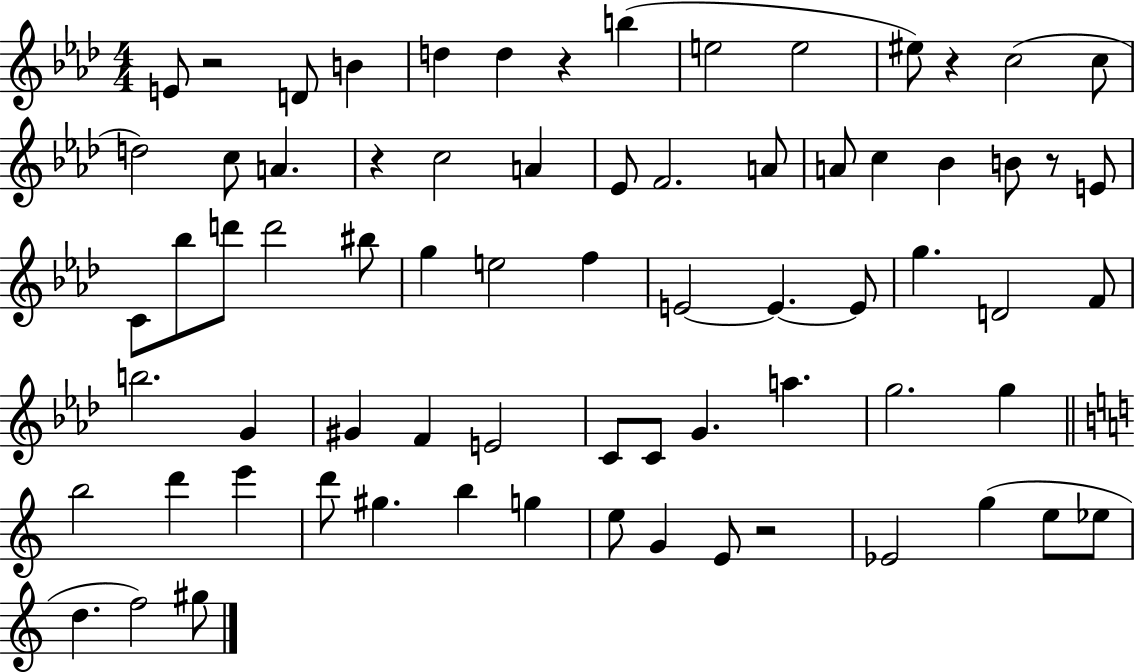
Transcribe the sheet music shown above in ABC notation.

X:1
T:
M:4/4
L:1/8
K:Ab
=E z4 =D =B2 | =d2 =d2 z2 (=b2 | =e4 =e4 | ^e) z2 (c4 c |
=d4) c =A3 | z2 c4 =A2 | E F6 =A | =A c2 B2 =B z =E |
C b =d' =d'4 ^b | g2 =e4 f2 | =E4- =E3- =E | g3 =D4 F |
=b6 G2 | ^G2 F2 =E4 | C C G3 =a3 | g6 g2 ||
K:Am
b4 d'2 e'2 | d' ^g3 b2 =g2 | e G2 E z4 | _E4 (g2 =e _e |
d3 f4) ^g |]